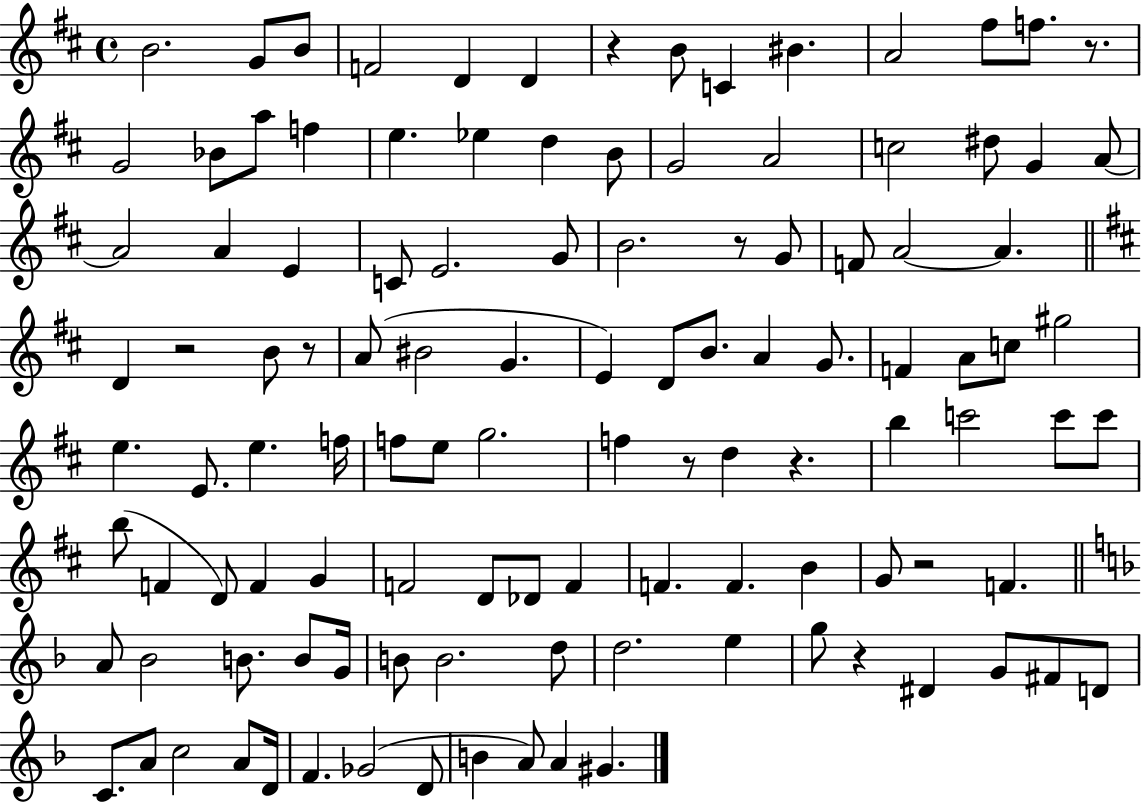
X:1
T:
M:C
L:1/8
K:D
B6 G B | =F4 D2 D2 | z2 B =C2 ^B3 | A4 f =f3/2 z3/2 |
G4 _B a =f2 | e3 _e2 d2 B | G4 A4 | =c4 ^d G2 A- |
A4 A2 E2 | =C E6 G | B6 z G | =F A4- A3 ||
K:D
D2 z4 B z | (A ^B4 G3 | E2) D B3/2 A2 G3/2 | =F2 A =c ^g4 |
e3 E3/2 e3 =f/2 | =f e g6 | =f2 z d2 z3 | b2 =c'4 =c' =c' |
(b =F2 D) =F2 G2 | =F4 D _D =F2 | =F3 =F3 B2 | G z4 =F3 ||
K:Dm
A B4 =B3/2 =B G/2 | =B =B6 d | d6 e2 | g z2 ^D2 G ^F =D |
C3/2 A c4 A D/2 | F3 (_G4 D | =B2 A) A2 ^G3 |]